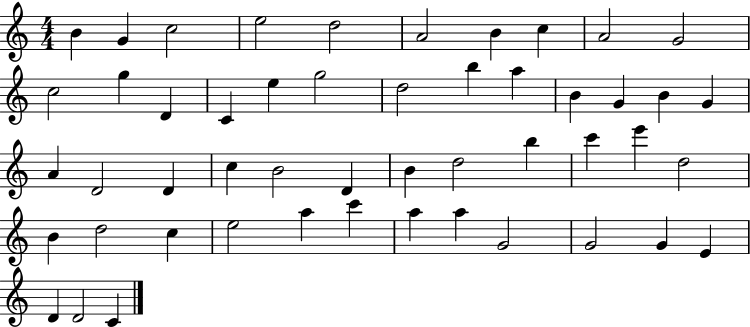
B4/q G4/q C5/h E5/h D5/h A4/h B4/q C5/q A4/h G4/h C5/h G5/q D4/q C4/q E5/q G5/h D5/h B5/q A5/q B4/q G4/q B4/q G4/q A4/q D4/h D4/q C5/q B4/h D4/q B4/q D5/h B5/q C6/q E6/q D5/h B4/q D5/h C5/q E5/h A5/q C6/q A5/q A5/q G4/h G4/h G4/q E4/q D4/q D4/h C4/q